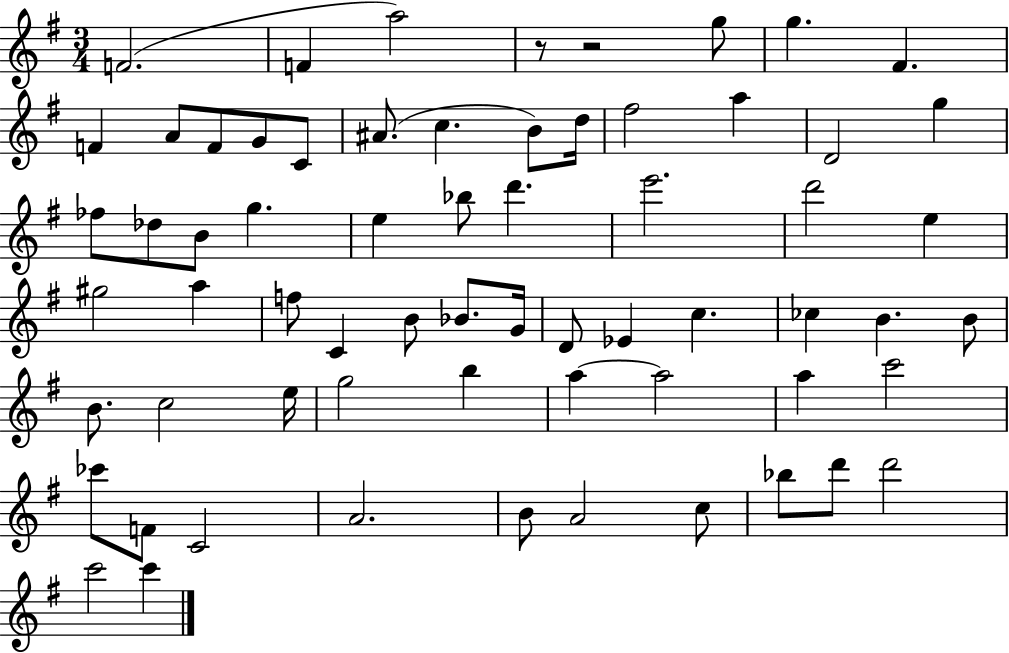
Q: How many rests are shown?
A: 2